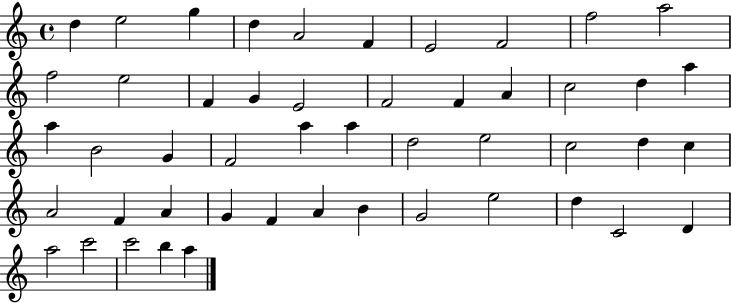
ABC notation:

X:1
T:
M:C
L:1/8
K:C
d2 e4 g2 | d2 A4 F2 | E4 F4 | f4 a4 |
f4 e4 | F2 G2 E4 | F4 F2 A2 | c4 d2 a2 |
a2 B4 G2 | F4 a2 a2 | d4 e4 | c4 d2 c2 |
A4 F2 A2 | G2 F2 A2 B2 | G4 e4 | d2 C4 D2 |
a4 c'4 | c'4 b2 a2 |]